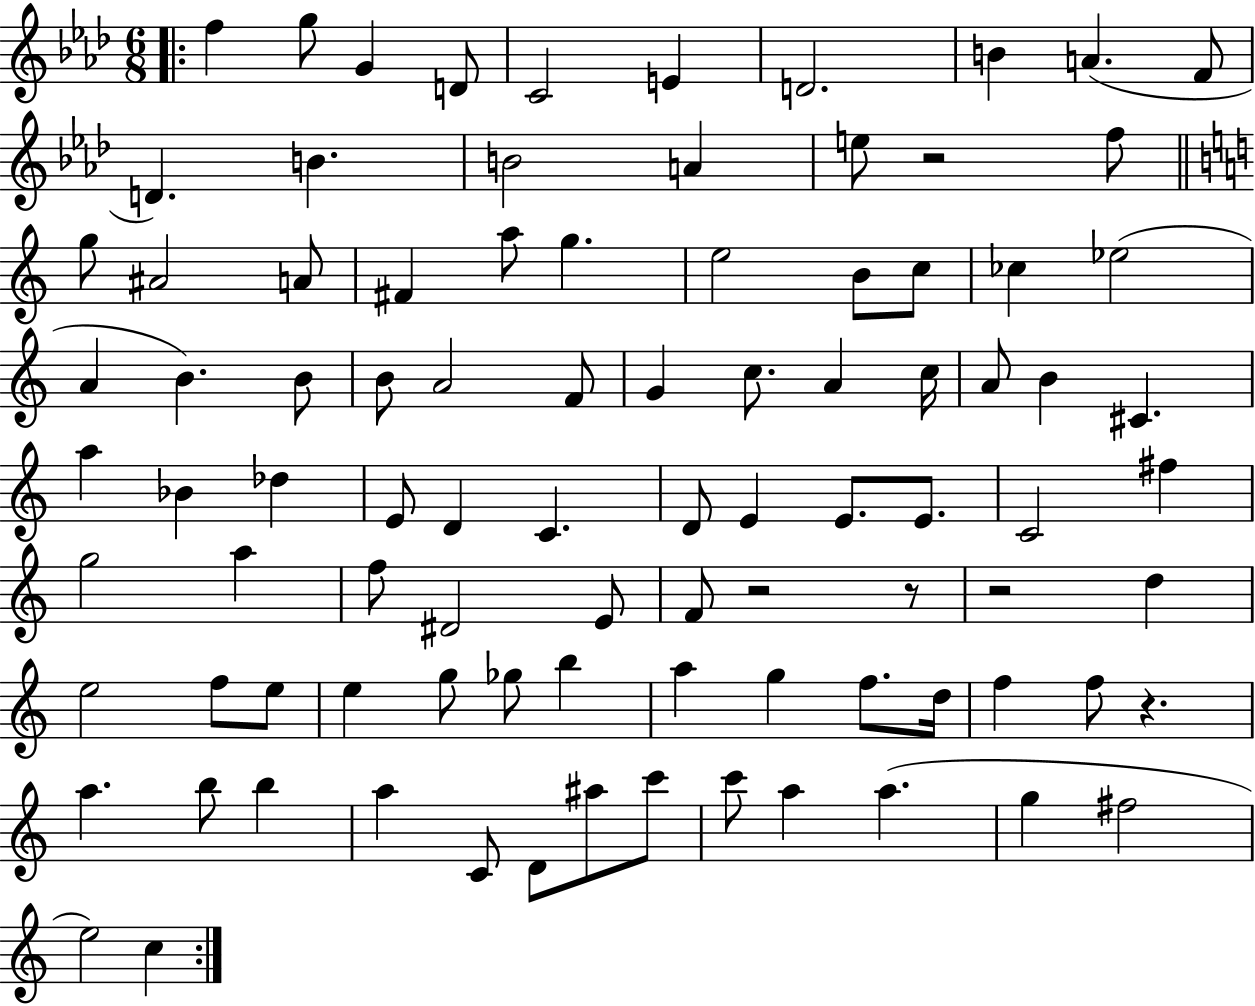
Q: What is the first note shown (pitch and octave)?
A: F5